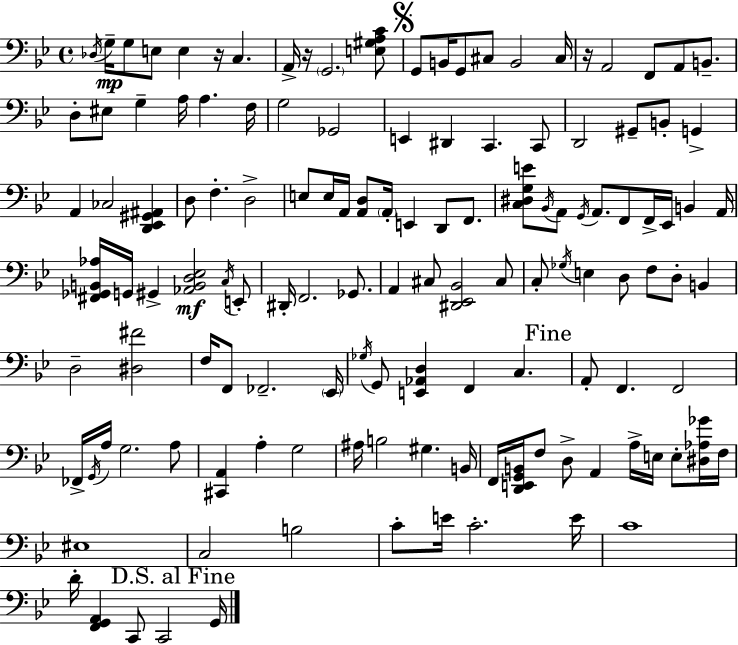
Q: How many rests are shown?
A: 3